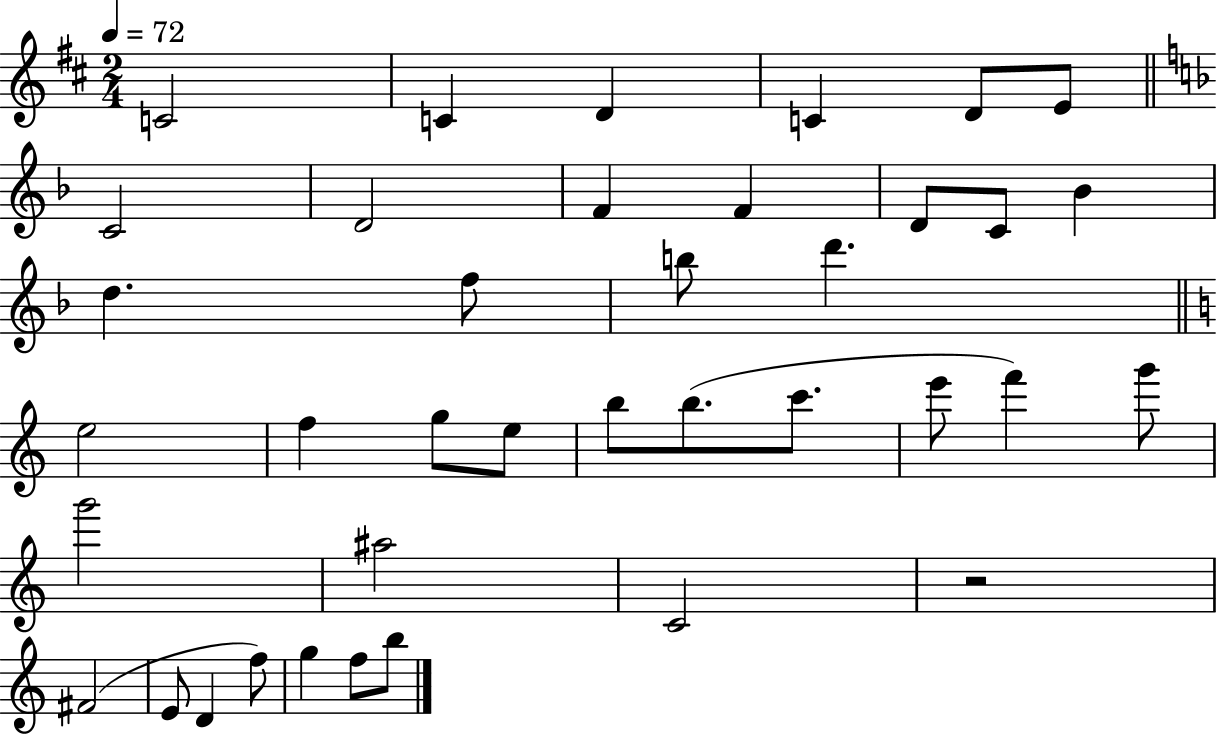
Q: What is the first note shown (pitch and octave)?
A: C4